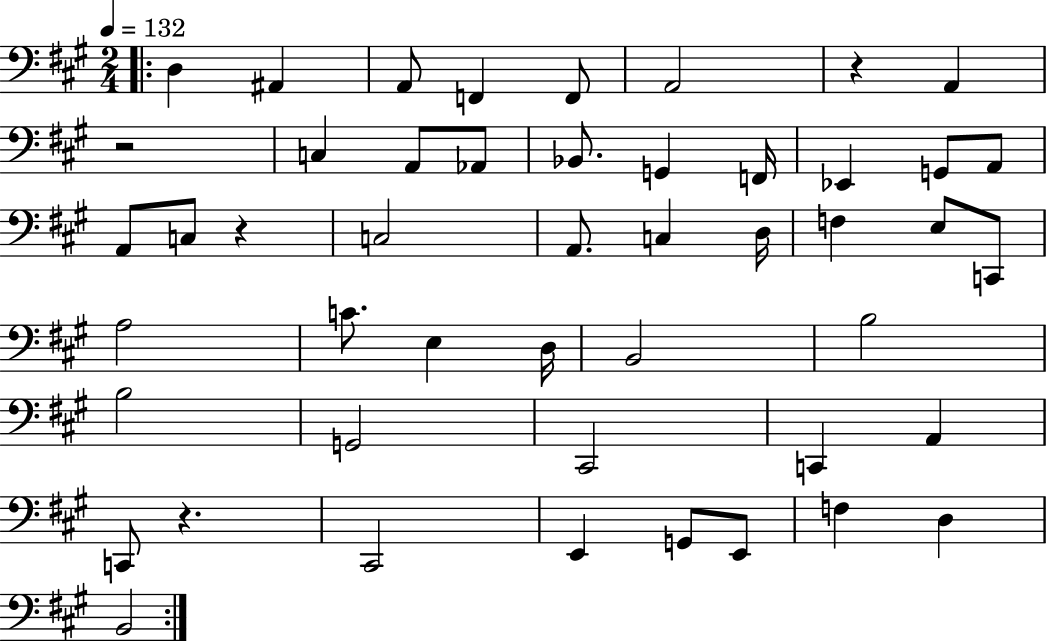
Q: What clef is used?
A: bass